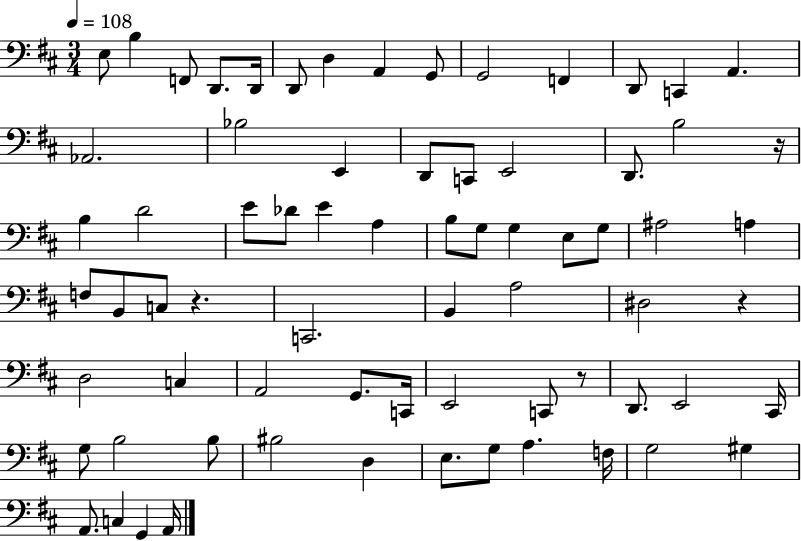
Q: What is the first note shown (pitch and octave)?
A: E3